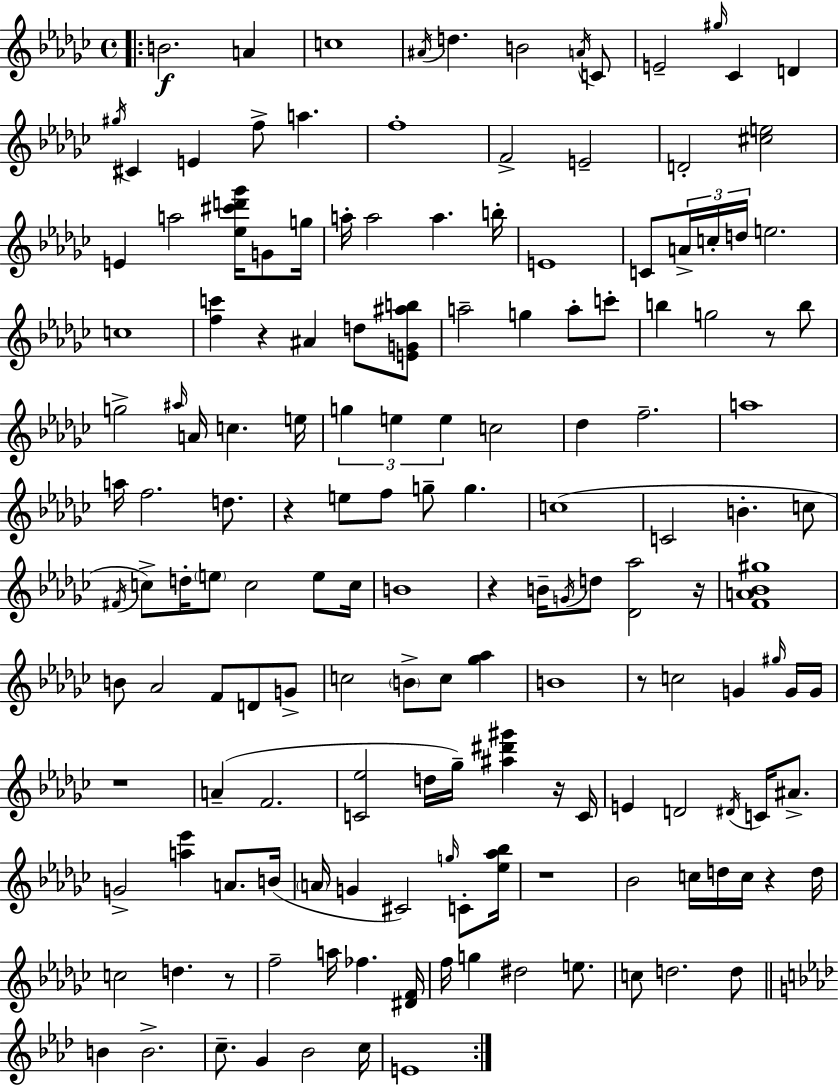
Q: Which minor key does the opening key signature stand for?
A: Eb minor